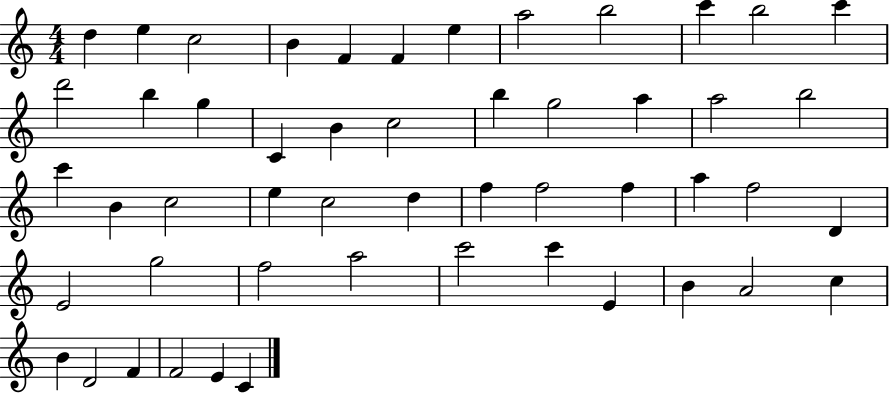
D5/q E5/q C5/h B4/q F4/q F4/q E5/q A5/h B5/h C6/q B5/h C6/q D6/h B5/q G5/q C4/q B4/q C5/h B5/q G5/h A5/q A5/h B5/h C6/q B4/q C5/h E5/q C5/h D5/q F5/q F5/h F5/q A5/q F5/h D4/q E4/h G5/h F5/h A5/h C6/h C6/q E4/q B4/q A4/h C5/q B4/q D4/h F4/q F4/h E4/q C4/q